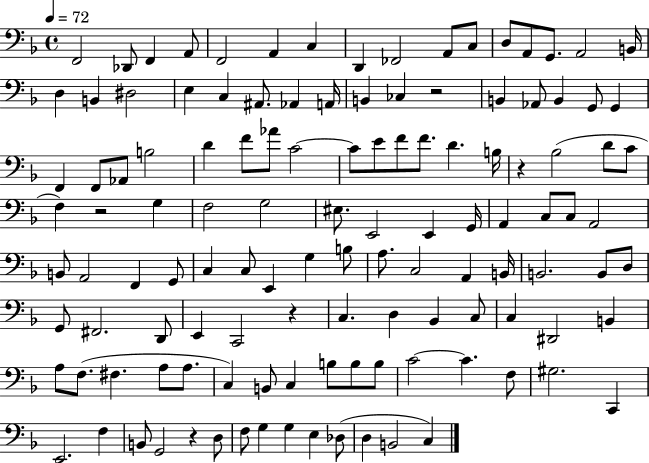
{
  \clef bass
  \time 4/4
  \defaultTimeSignature
  \key f \major
  \tempo 4 = 72
  f,2 des,8 f,4 a,8 | f,2 a,4 c4 | d,4 fes,2 a,8 c8 | d8 a,8 g,8. a,2 b,16 | \break d4 b,4 dis2 | e4 c4 ais,8. aes,4 a,16 | b,4 ces4 r2 | b,4 aes,8 b,4 g,8 g,4 | \break f,4 f,8 aes,8 b2 | d'4 f'8 aes'8 c'2~ | c'8 e'8 f'8 f'8. d'4. b16 | r4 bes2( d'8 c'8 | \break f4) r2 g4 | f2 g2 | eis8. e,2 e,4 g,16 | a,4 c8 c8 a,2 | \break b,8 a,2 f,4 g,8 | c4 c8 e,4 g4 b8 | a8. c2 a,4 b,16 | b,2. b,8 d8 | \break g,8 fis,2. d,8 | e,4 c,2 r4 | c4. d4 bes,4 c8 | c4 dis,2 b,4 | \break a8 f8.( fis4. a8 a8. | c4) b,8 c4 b8 b8 b8 | c'2~ c'4. f8 | gis2. c,4 | \break e,2. f4 | b,8 g,2 r4 d8 | f8 g4 g4 e4 des8( | d4 b,2 c4) | \break \bar "|."
}